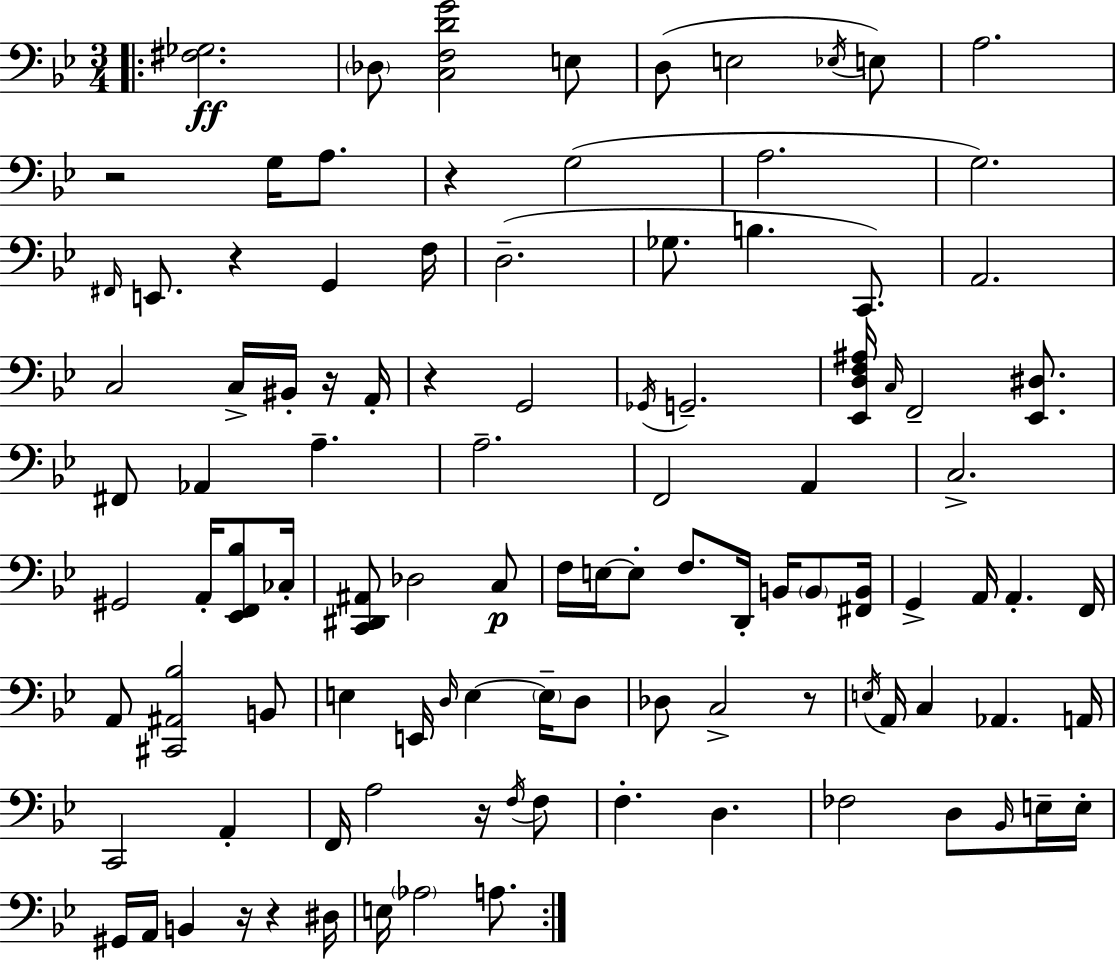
X:1
T:
M:3/4
L:1/8
K:Bb clef=bass
|: !ff![^F,_G,]6 | _D, [C,F,=DG]4 =E, | (D, =E,4 {/_E,/2} =E,) | A,6 |
z4 G,/2 A,3/2 | z2 (G,4 | A,6 | G,6) |
{^F,,/2} =E,,3/2 z2 G,,2 =F,/2 | (!tenuto!D,6 | _G,3/2 =B,3 C,,3/2) | A,,6 |
C,4 !accent!C,/2 .^B,,/2 z/2 .A,,/2 | z2 G,,4 | {/_G,,/2} !tenuto!=G,,6 | [E,,D,F,^A,]/2 {C,/2} !tenuto!F,,4 [E,,^D,]3/2 |
^F,, _A,,2 !tenuto!=A,3 | !tenuto!A,6 | F,,4 A,,2 | !accent!C,6 |
^G,,4 .A,,/2 [E,,F,,B,] ._C,/2 | [C,,^D,,^A,,] _D,4 !p!C, | F,/2 =E,/2- .=E, F,3/2 .D,,/2 =B,,/2 =B,, [^F,,=B,,]/2 | !accent!G,,2 A,,/2 .A,,3 F,,/2 |
A,, [^C,,^A,,B,]4 =B,, | =E,2 =E,,/2 {D,/2} =E,2- !tenuto!=E,/2 D, | _D, !accent!C,4 z | {/=E,/2} A,,/2 C,2 _A,,3 =A,,/2 |
C,,4 .A,,2 | F,,/2 A,4 z/2 {/F,/2} F, | .F,3 D,3 | _F,4 D, {B,,/2} !tenuto!=E,/2 .=E,/2 |
^G,,/2 A,,/2 =B,,2 z/2 z2 ^D,/2 | =E,/2 _A,4 =A,3/2 :|